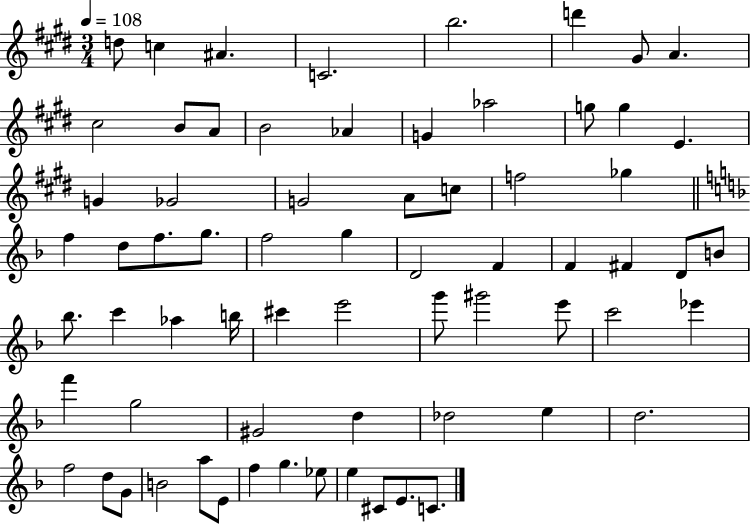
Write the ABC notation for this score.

X:1
T:
M:3/4
L:1/8
Q:1/4=108
K:E
=d =c2 ^A3 | =C6 | b6 | =d'2 G A3 |
c4 B A | B4 _A2 | =G2 _a4 | =g =g2 E3 |
=G2 _G4 | =G4 A =c | =f4 _g2 ||
K:F
f2 d f3/2 g3/2 | f4 g2 | D4 F2 | F2 ^F2 D =B |
b3/2 c'2 _a2 =b/2 | ^c'2 e'4 | g' ^g'4 e' | c'4 _e'2 |
f'2 g4 | ^G4 d2 | _d4 e2 | d6 |
f4 d G | =B4 a E | f2 g3 _e | e2 ^C E3/2 =C3/2 |]